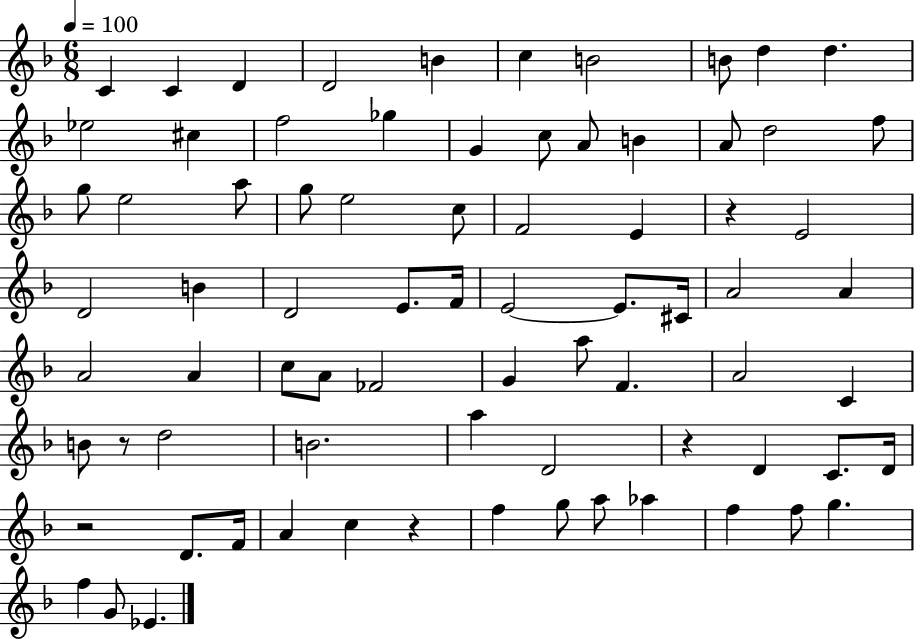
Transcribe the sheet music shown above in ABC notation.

X:1
T:
M:6/8
L:1/8
Q:1/4=100
K:F
C2 C2 D2 | D4 =B2 | c2 =B4 | =B d2 d3 |
_e4 ^c2 | f4 _g2 | G2 c A =B2 | A d4 f |
g e4 a | g e4 c | F4 E2 | z2 E4 |
D4 =B2 | D4 E3/2 F/2 | E4- E3/2 ^C/2 | A4 A2 |
A4 A2 | c A _F4 | G2 a F3 | A4 C2 |
=B z d4 | =B6 | a2 D4 | z2 D2 C3/2 D/2 |
z4 D3/2 F/2 | A2 c2 z2 | f2 g a _a2 | f2 f g3 |
f2 G _E3 |]